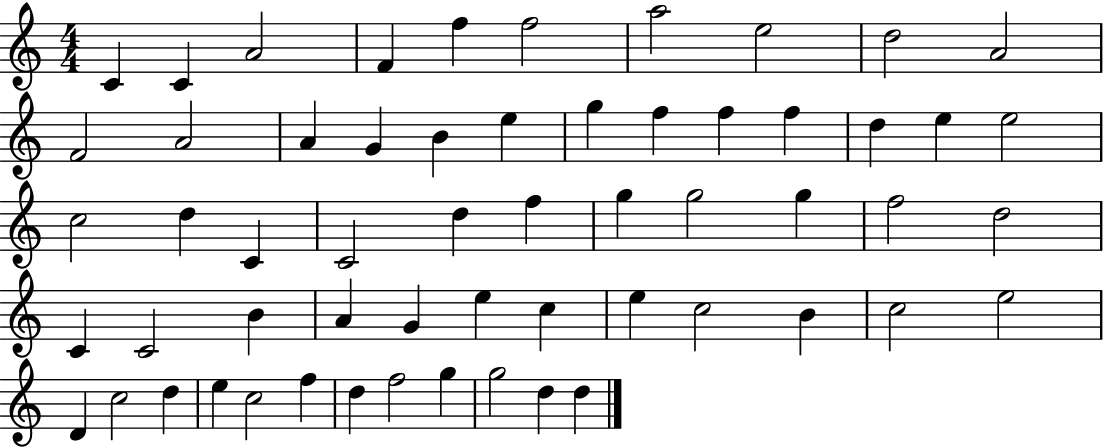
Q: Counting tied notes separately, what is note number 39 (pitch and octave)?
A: G4